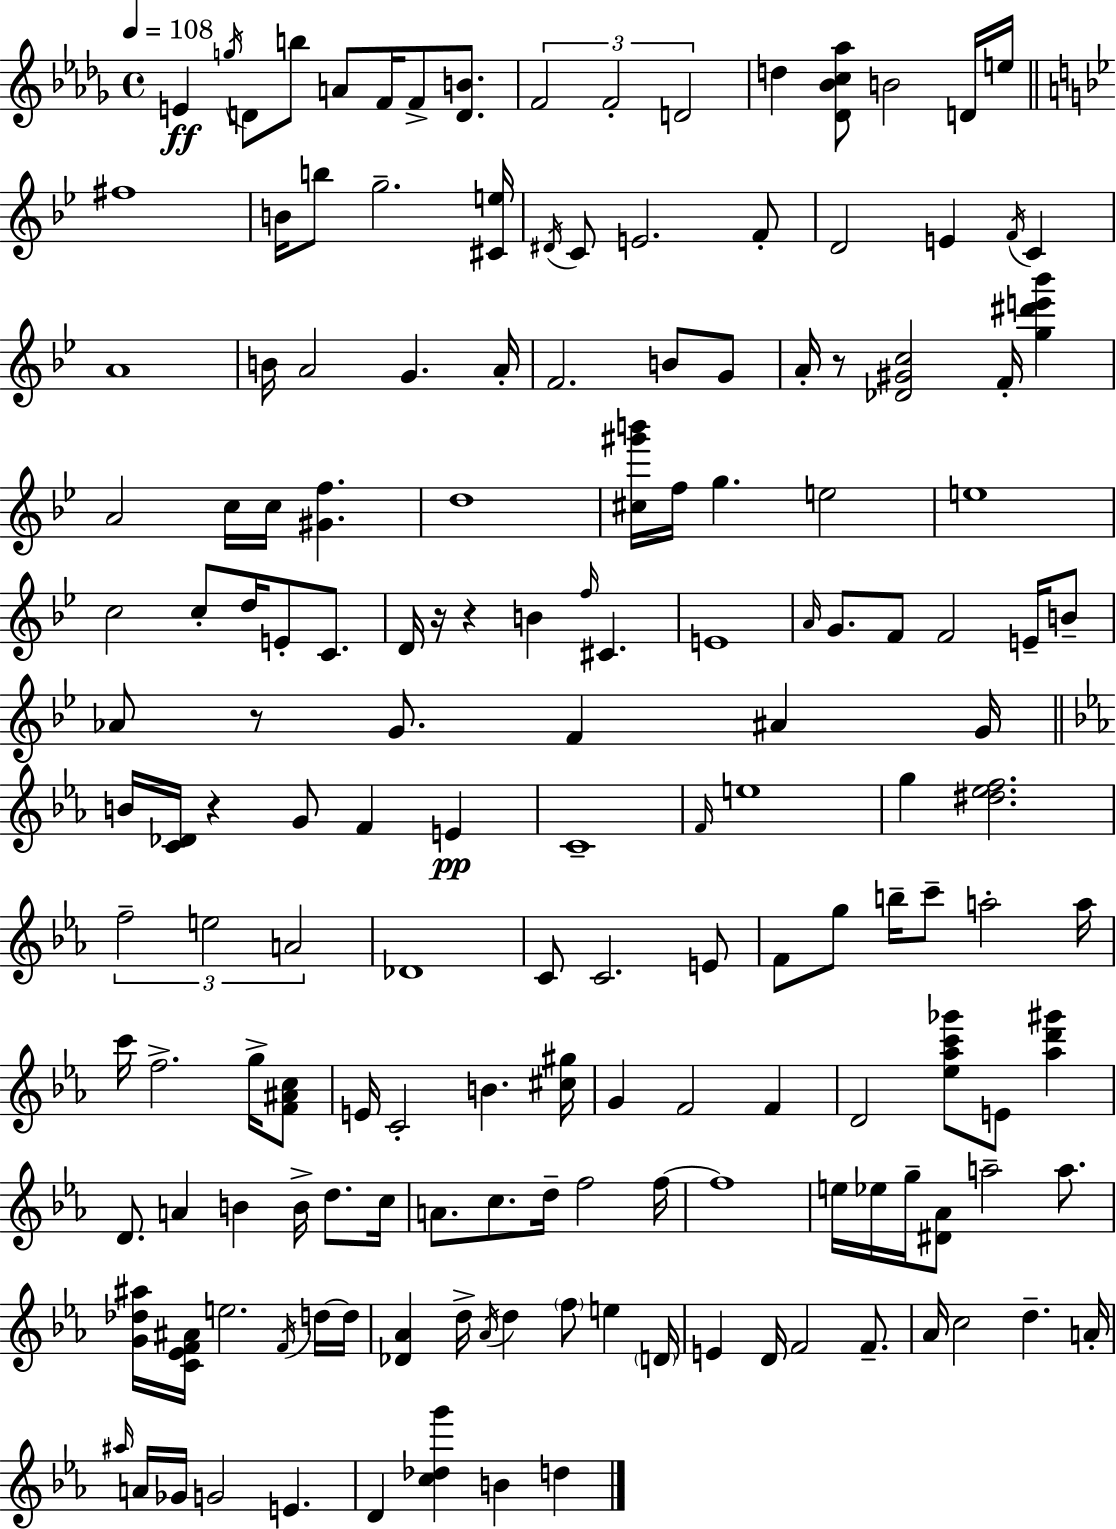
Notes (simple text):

E4/q {G5/s} D4/e B5/e A4/e F4/s F4/e [D4,B4]/e. 3(F4/h F4/h D4/h) D5/q [Db4,Bb4,C5,Ab5]/e B4/h D4/s E5/s F#5/w B4/s B5/e G5/h. [C#4,E5]/s {D#4/s} C4/e E4/h. F4/e D4/h E4/q {F4/s} C4/q A4/w B4/s A4/h G4/q. A4/s F4/h. B4/e G4/e A4/s R/e [Db4,G#4,C5]/h F4/s [G5,D#6,E6,Bb6]/q A4/h C5/s C5/s [G#4,F5]/q. D5/w [C#5,G#6,B6]/s F5/s G5/q. E5/h E5/w C5/h C5/e D5/s E4/e C4/e. D4/s R/s R/q B4/q {F5/s} C#4/q. E4/w {A4/s} G4/e. F4/e F4/h E4/s B4/e Ab4/e R/e G4/e. F4/q A#4/q G4/s B4/s [C4,Db4]/s R/q G4/e F4/q E4/q C4/w {F4/s} E5/w G5/q [D#5,Eb5,F5]/h. 3(F5/h E5/h A4/h) Db4/w C4/e C4/h. E4/e F4/e G5/e B5/s C6/e A5/h A5/s C6/s F5/h. G5/s [F4,A#4,C5]/e E4/s C4/h B4/q. [C#5,G#5]/s G4/q F4/h F4/q D4/h [Eb5,Ab5,C6,Gb6]/e E4/e [Ab5,D6,G#6]/q D4/e. A4/q B4/q B4/s D5/e. C5/s A4/e. C5/e. D5/s F5/h F5/s F5/w E5/s Eb5/s G5/s [D#4,Ab4]/e A5/h A5/e. [G4,Db5,A#5]/s [C4,Eb4,F4,A#4]/s E5/h. {F4/s} D5/s D5/s [Db4,Ab4]/q D5/s {Ab4/s} D5/q F5/e E5/q D4/s E4/q D4/s F4/h F4/e. Ab4/s C5/h D5/q. A4/s {A#5/s} A4/s Gb4/s G4/h E4/q. D4/q [C5,Db5,G6]/q B4/q D5/q